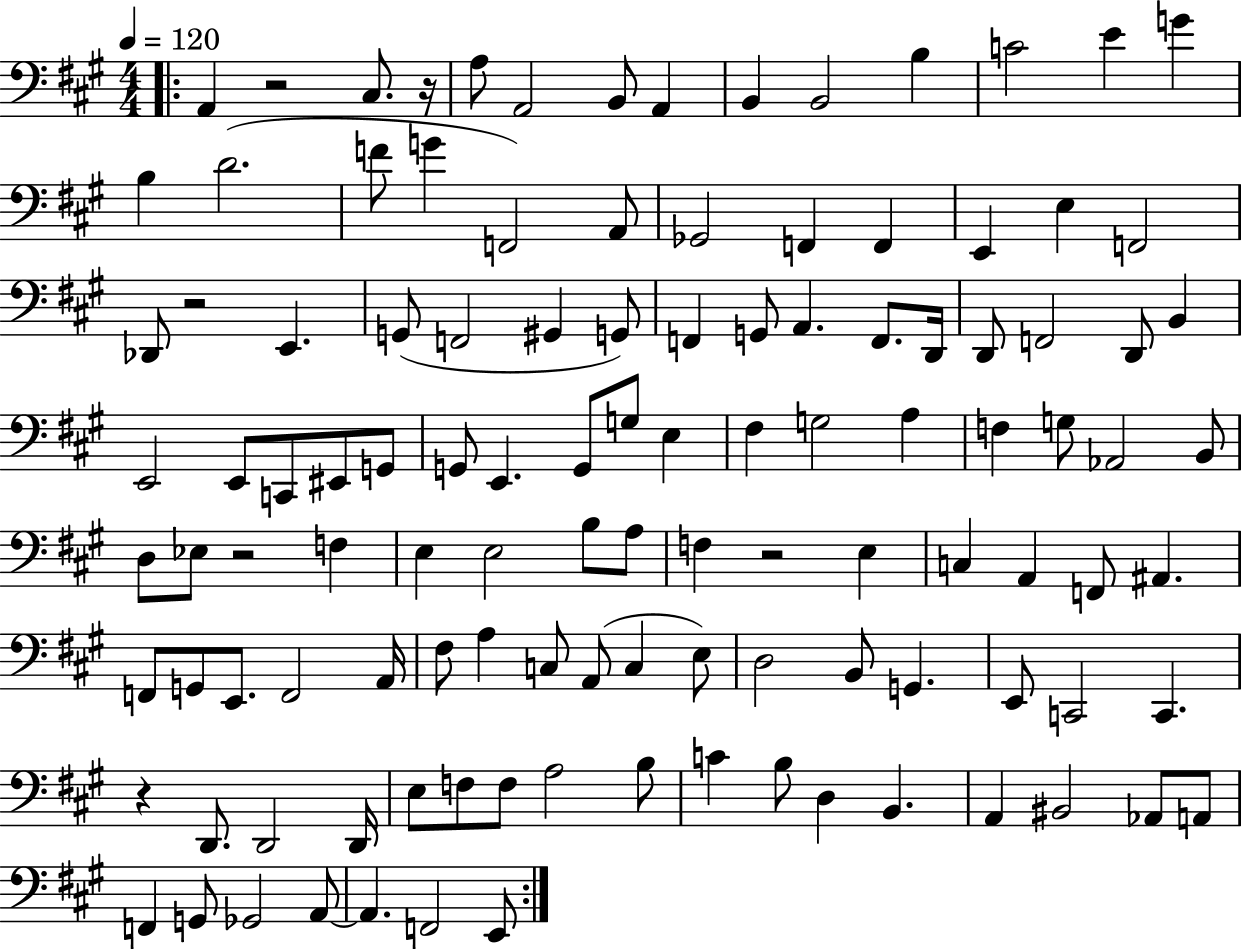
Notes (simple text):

A2/q R/h C#3/e. R/s A3/e A2/h B2/e A2/q B2/q B2/h B3/q C4/h E4/q G4/q B3/q D4/h. F4/e G4/q F2/h A2/e Gb2/h F2/q F2/q E2/q E3/q F2/h Db2/e R/h E2/q. G2/e F2/h G#2/q G2/e F2/q G2/e A2/q. F2/e. D2/s D2/e F2/h D2/e B2/q E2/h E2/e C2/e E#2/e G2/e G2/e E2/q. G2/e G3/e E3/q F#3/q G3/h A3/q F3/q G3/e Ab2/h B2/e D3/e Eb3/e R/h F3/q E3/q E3/h B3/e A3/e F3/q R/h E3/q C3/q A2/q F2/e A#2/q. F2/e G2/e E2/e. F2/h A2/s F#3/e A3/q C3/e A2/e C3/q E3/e D3/h B2/e G2/q. E2/e C2/h C2/q. R/q D2/e. D2/h D2/s E3/e F3/e F3/e A3/h B3/e C4/q B3/e D3/q B2/q. A2/q B#2/h Ab2/e A2/e F2/q G2/e Gb2/h A2/e A2/q. F2/h E2/e